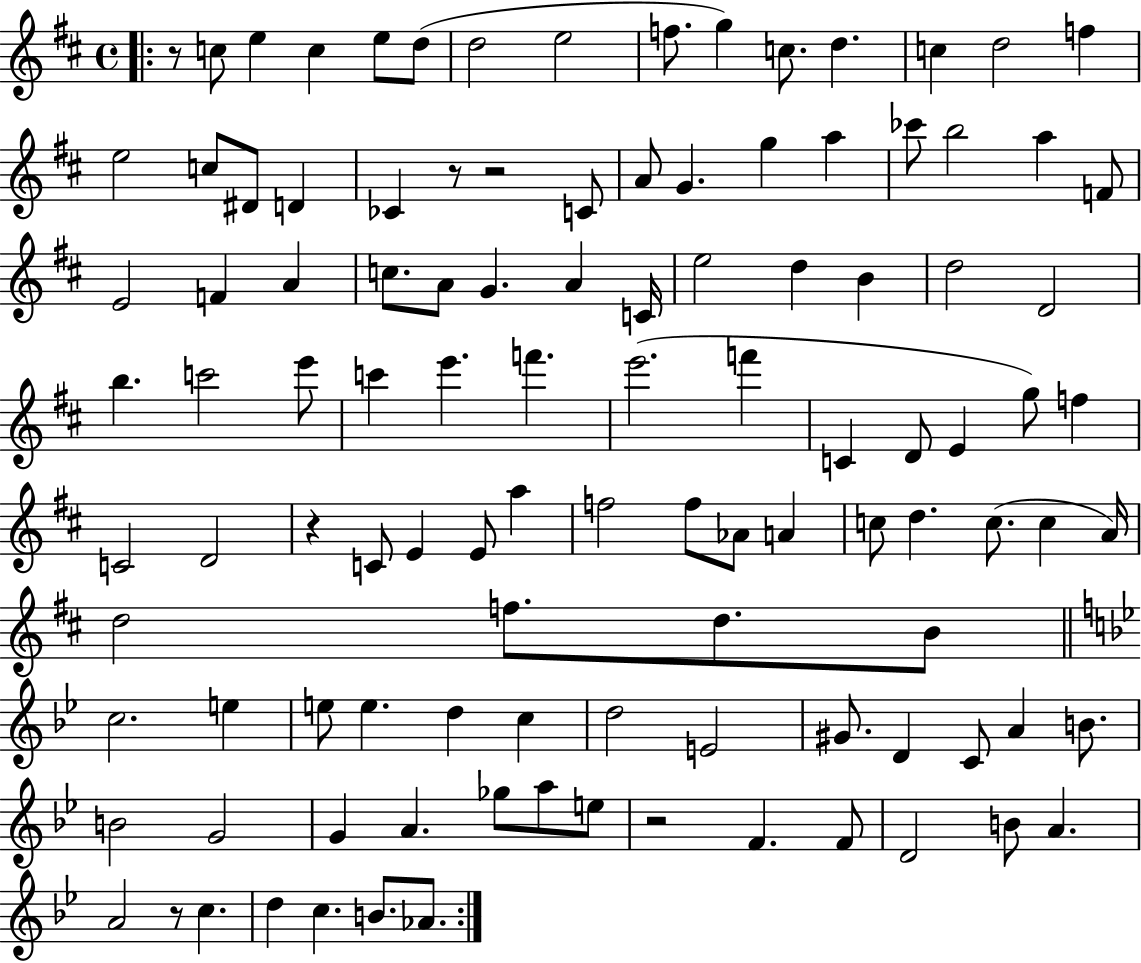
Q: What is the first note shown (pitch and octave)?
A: C5